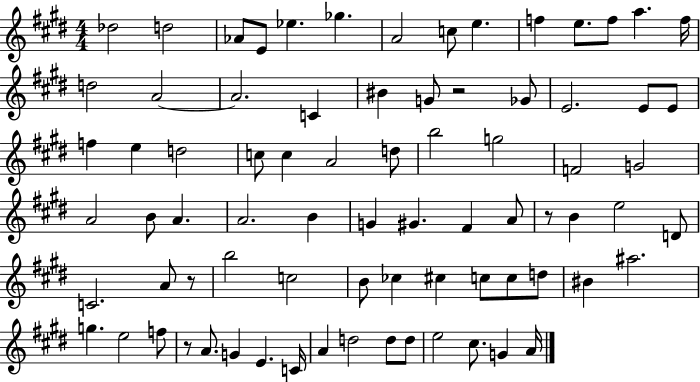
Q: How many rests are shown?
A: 4